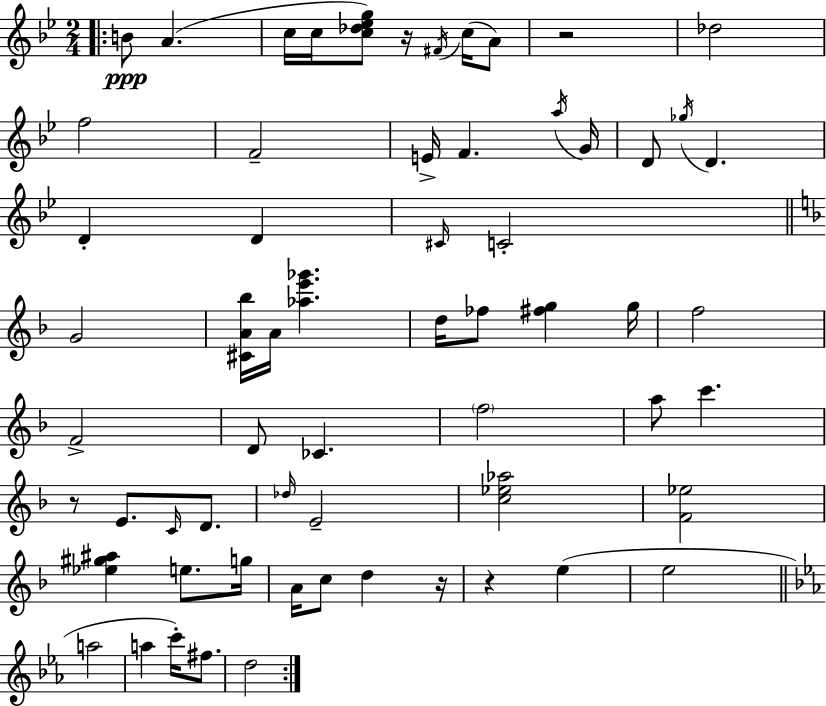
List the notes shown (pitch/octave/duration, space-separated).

B4/e A4/q. C5/s C5/s [C5,Db5,Eb5,G5]/e R/s {F#4/s} C5/s A4/e R/h Db5/h F5/h F4/h E4/s F4/q. {A5/s} G4/s D4/e {Gb5/s} D4/q. D4/q D4/q {C#4/s} C4/h G4/h [C#4,A4,Bb5]/s A4/s [Ab5,E6,Gb6]/q. D5/s Fb5/e [F#5,G5]/q G5/s F5/h F4/h D4/e Cb4/q. F5/h A5/e C6/q. R/e E4/e. {C4/s} D4/e. {Db5/s} E4/h [C5,Eb5,Ab5]/h [F4,Eb5]/h [Eb5,G#5,A#5]/q E5/e. G5/s A4/s C5/e D5/q R/s R/q E5/q E5/h A5/h A5/q C6/s F#5/e. D5/h